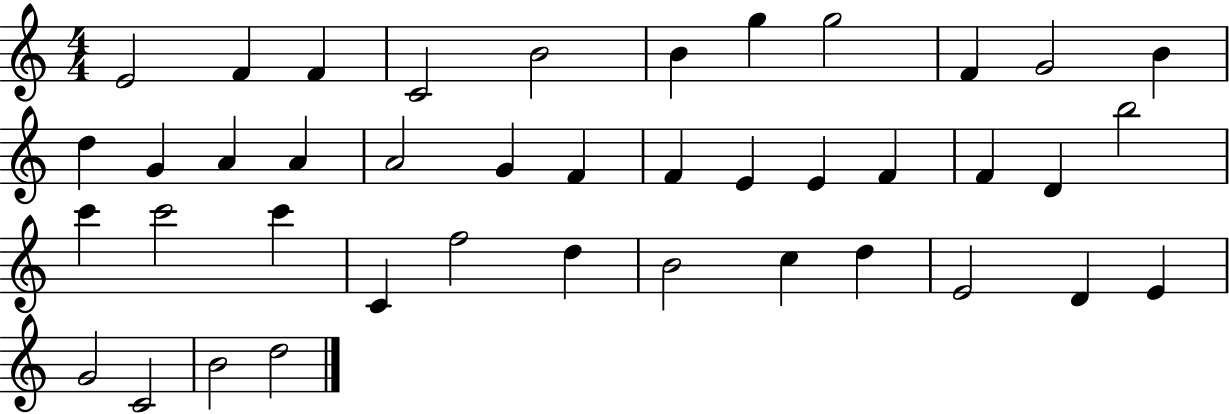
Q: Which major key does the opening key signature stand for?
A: C major